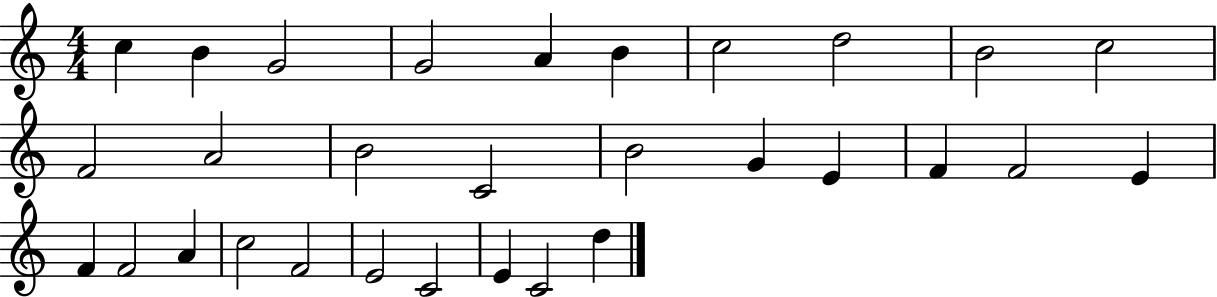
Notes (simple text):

C5/q B4/q G4/h G4/h A4/q B4/q C5/h D5/h B4/h C5/h F4/h A4/h B4/h C4/h B4/h G4/q E4/q F4/q F4/h E4/q F4/q F4/h A4/q C5/h F4/h E4/h C4/h E4/q C4/h D5/q